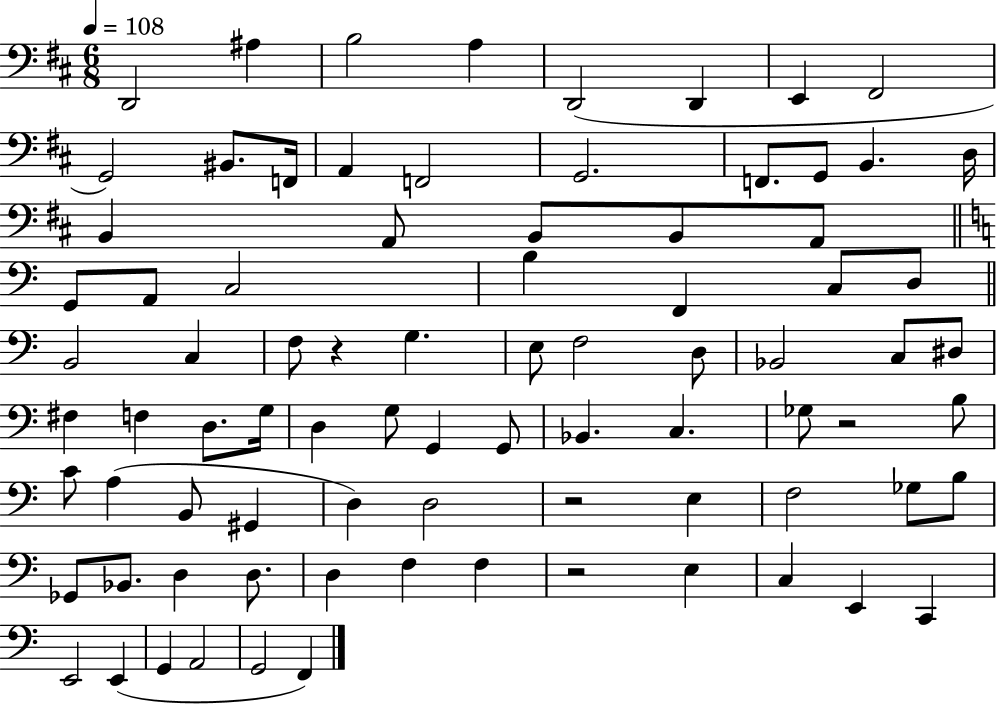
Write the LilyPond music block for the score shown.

{
  \clef bass
  \numericTimeSignature
  \time 6/8
  \key d \major
  \tempo 4 = 108
  d,2 ais4 | b2 a4 | d,2( d,4 | e,4 fis,2 | \break g,2) bis,8. f,16 | a,4 f,2 | g,2. | f,8. g,8 b,4. d16 | \break b,4 a,8 b,8 b,8 a,8 | \bar "||" \break \key c \major g,8 a,8 c2 | b4 f,4 c8 d8 | \bar "||" \break \key a \minor b,2 c4 | f8 r4 g4. | e8 f2 d8 | bes,2 c8 dis8 | \break fis4 f4 d8. g16 | d4 g8 g,4 g,8 | bes,4. c4. | ges8 r2 b8 | \break c'8 a4( b,8 gis,4 | d4) d2 | r2 e4 | f2 ges8 b8 | \break ges,8 bes,8. d4 d8. | d4 f4 f4 | r2 e4 | c4 e,4 c,4 | \break e,2 e,4( | g,4 a,2 | g,2 f,4) | \bar "|."
}